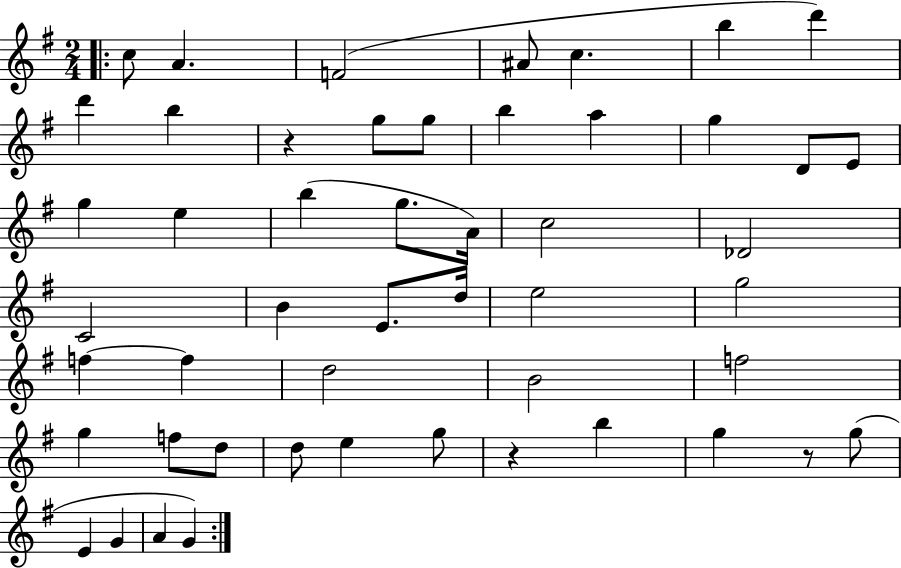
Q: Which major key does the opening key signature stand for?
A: G major